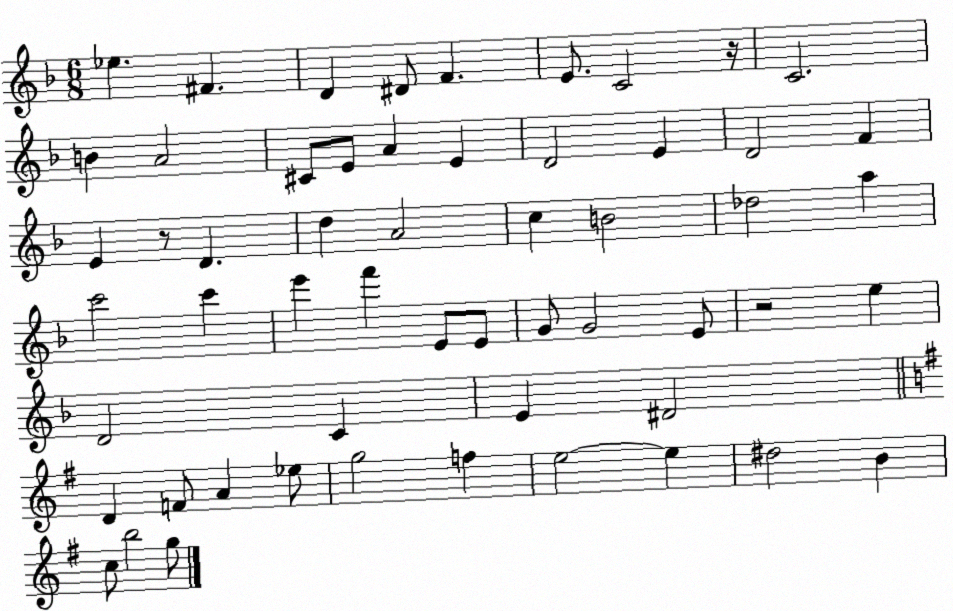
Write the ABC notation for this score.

X:1
T:
M:6/8
L:1/8
K:F
_e3 ^F3 | D2 ^D F3 | E3/2 C4 z/2 | C6 |
=B2 A4 | ^C E A2 E2 | D4 E2 | D4 F2 |
E2 z D3 | d2 A4 | c2 =B4 | _d4 a2 |
c'4 c'2 | e'2 f'2 E E | G G4 E | z4 e2 |
D4 C2 | E2 ^D4 ||
K:G
D2 =F A2 _e | g4 =f2 | e4- e2 | ^d4 B2 |
c b4 g |]